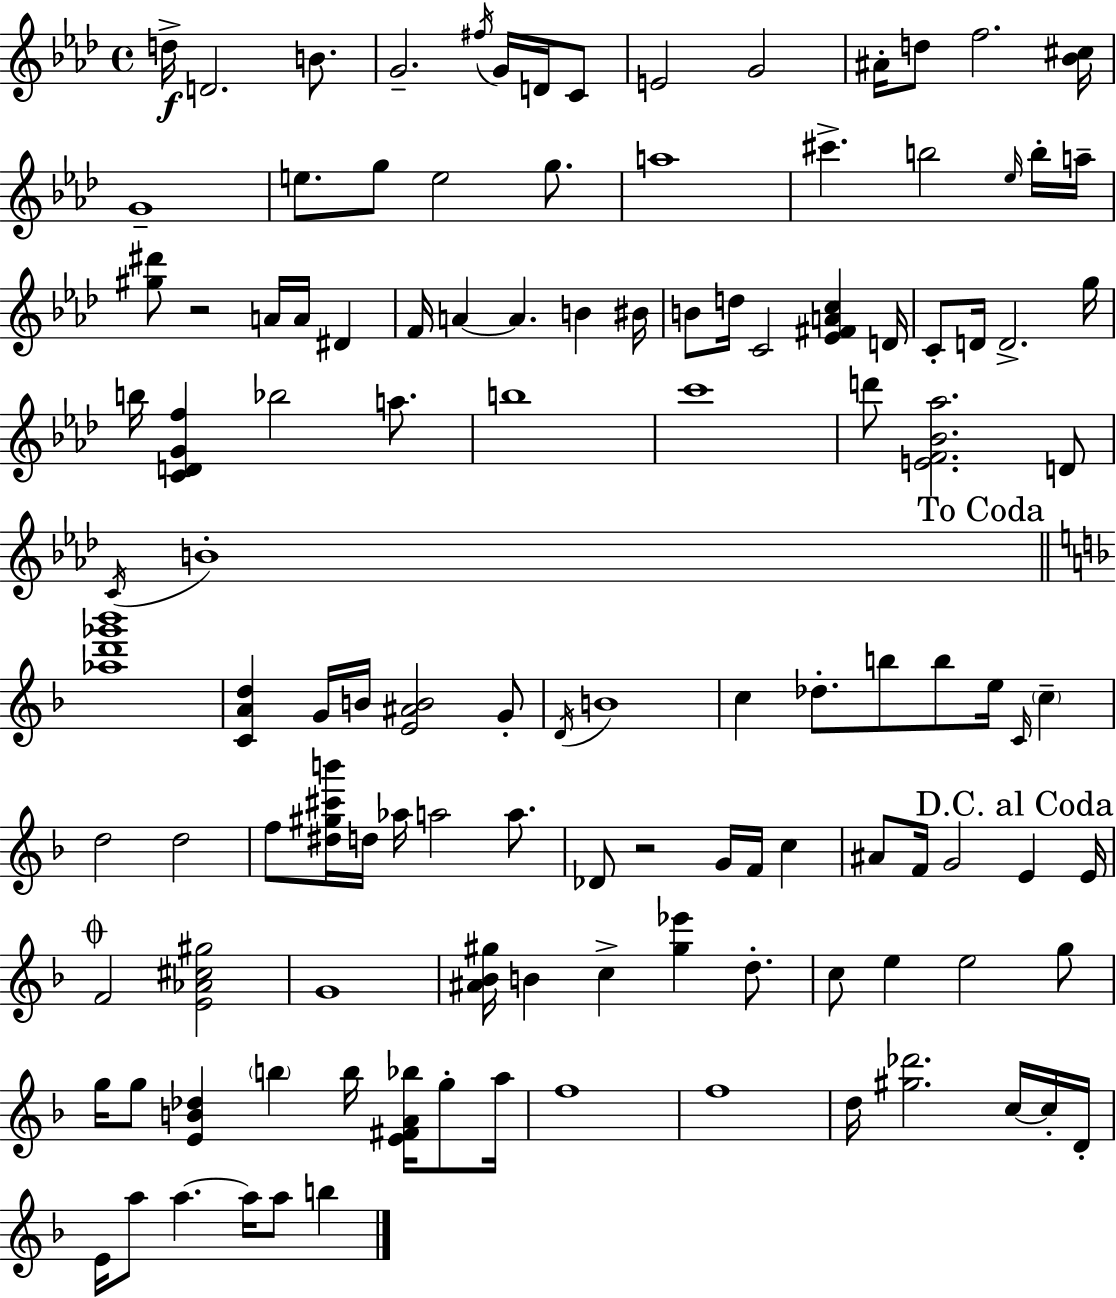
X:1
T:
M:C
L:1/8
K:Fm
!f!!accent!=d/2 =D6 =B3/2 | !tenuto!G6 {/^f/2} G/2 =D/2 C | =E4 G4 | .^A/2 =d f6 [B^c]/2 |
!tenuto!G8 | =e3/2 g =e4 g3/2 | =a8 | !accent!^c'3 =b4 {e/2} .=b/2 !tenuto!=a/2 |
[^g^d'] z4 =A/2 =A/2 ^D2 | F/2 =A2- =A3 =B2 ^B/2 | =B =d/2 C4 [E^F=Ac]2 =D/2 | .C =D/2 !accent!=D6 g/2 |
=b/2 [C=DGf]2 _b4 =a3/2 | =b8 | c'8 | =d' [=EFBa]6 =D |
{/C/2} .=B8 "^To Coda"||
K:F
[_ad'_g'b']8 | [CAd]2 G/2 =B/2 [E^A=B]4 .G | {/D/2} =B8 | c2 ._d3/2 =b =b e/2 {C/2} !tenuto!c2 |
d4 d4 | f [^d^g^c'=b']/2 =d/2 _a/2 =a4 =a3/2 | _D z4 G/2 F/2 c2 | ^A F/2 G4 E2 E/2 "^D.C. al Coda"|
!coda!F4 [E_A^c^g]4 | G8 | [^AB^g]/2 =B2 !accent!c2 [^g_e']2 .d3/2 | c e2 e4 g |
g/2 g [E=B_d]2 =b2 =b/2 [E^FA_b]/2 .g a/2 | f8 | f8 | d/2 [^g_d']6 c/2- .c/2 .=D/2 |
E/2 a a3- a/2 a =b2 |]